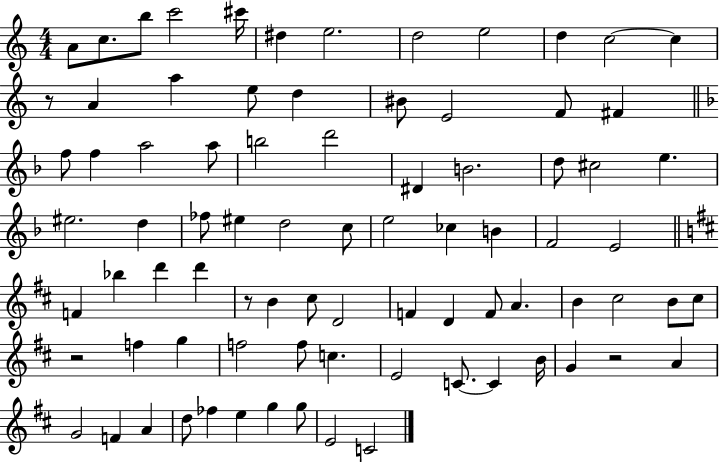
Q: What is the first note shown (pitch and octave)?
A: A4